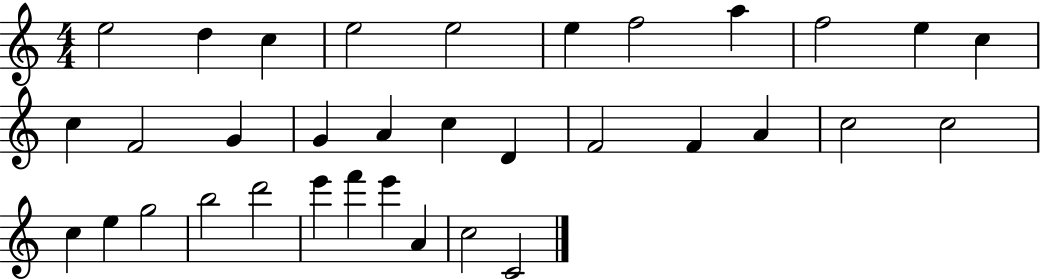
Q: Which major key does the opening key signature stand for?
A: C major